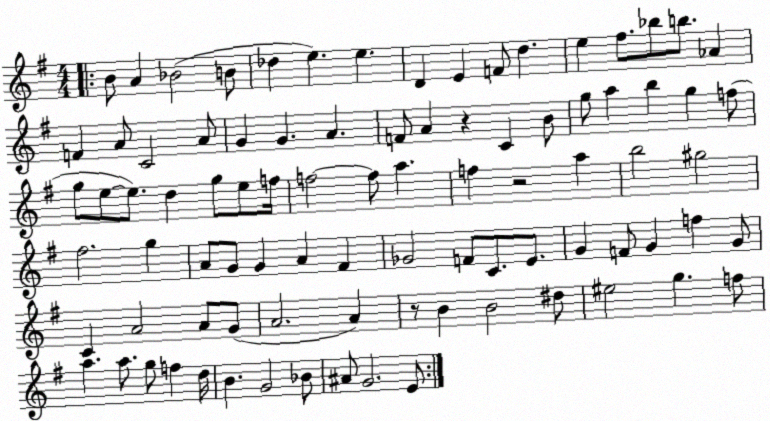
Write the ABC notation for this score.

X:1
T:
M:4/4
L:1/8
K:G
|: B A2 (_B4 =B | _d2 e3) e3 | D2 E2 =F d3 | e2 f3/2 _b =b3/2 _A2 |
=F2 A C4 A | G2 G3 A3 | =F A2 z2 C2 B | g a2 b2 g2 (=f |
g e- e3/2) d2 g e =f/2 | =f4- =f a3 | =f2 z4 a2 | b4 ^g4 |
f6 g2 | A G G2 A2 F2 | _G4 =F C3/2 E3/2 | G2 =F G2 =f2 G |
C2 A4 A (G | A6 A2) | z B2 B4 ^d | ^e4 g3 =f |
a3 a3/2 g =f2 d/2 | B3 G4 _B | ^A G6 E :|